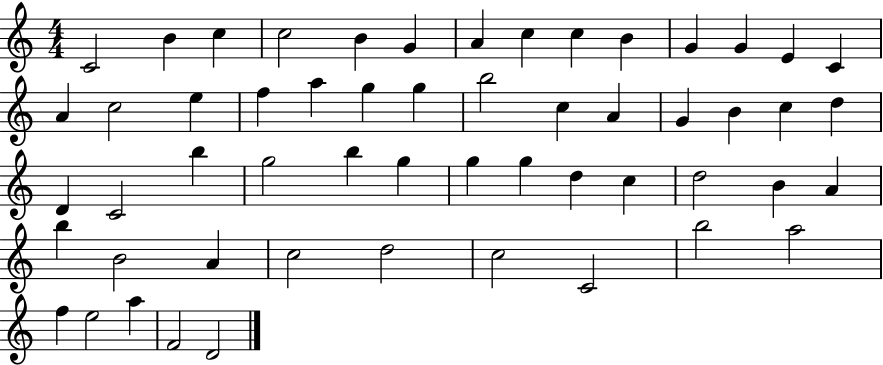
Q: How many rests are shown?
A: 0